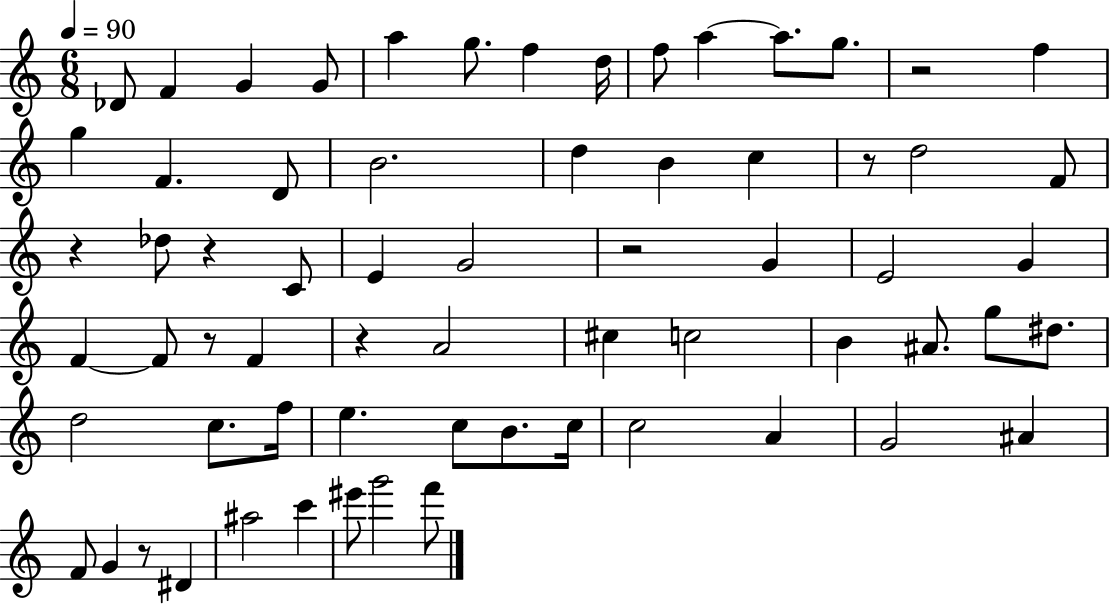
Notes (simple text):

Db4/e F4/q G4/q G4/e A5/q G5/e. F5/q D5/s F5/e A5/q A5/e. G5/e. R/h F5/q G5/q F4/q. D4/e B4/h. D5/q B4/q C5/q R/e D5/h F4/e R/q Db5/e R/q C4/e E4/q G4/h R/h G4/q E4/h G4/q F4/q F4/e R/e F4/q R/q A4/h C#5/q C5/h B4/q A#4/e. G5/e D#5/e. D5/h C5/e. F5/s E5/q. C5/e B4/e. C5/s C5/h A4/q G4/h A#4/q F4/e G4/q R/e D#4/q A#5/h C6/q E#6/e G6/h F6/e